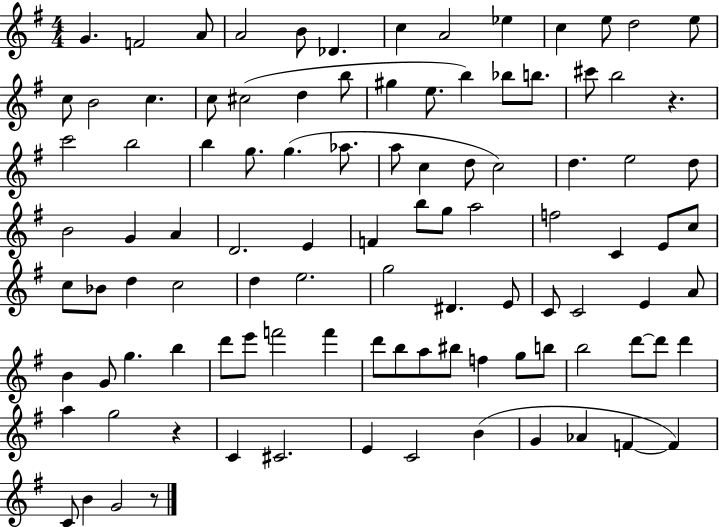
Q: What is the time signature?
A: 4/4